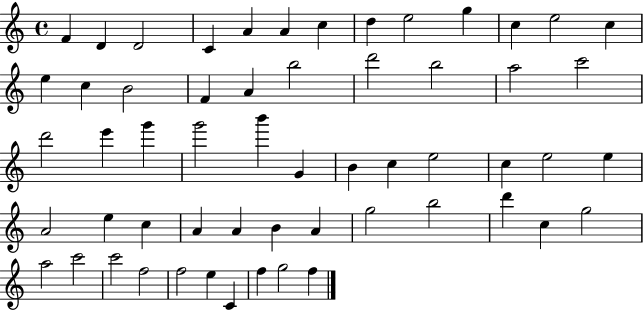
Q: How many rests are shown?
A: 0